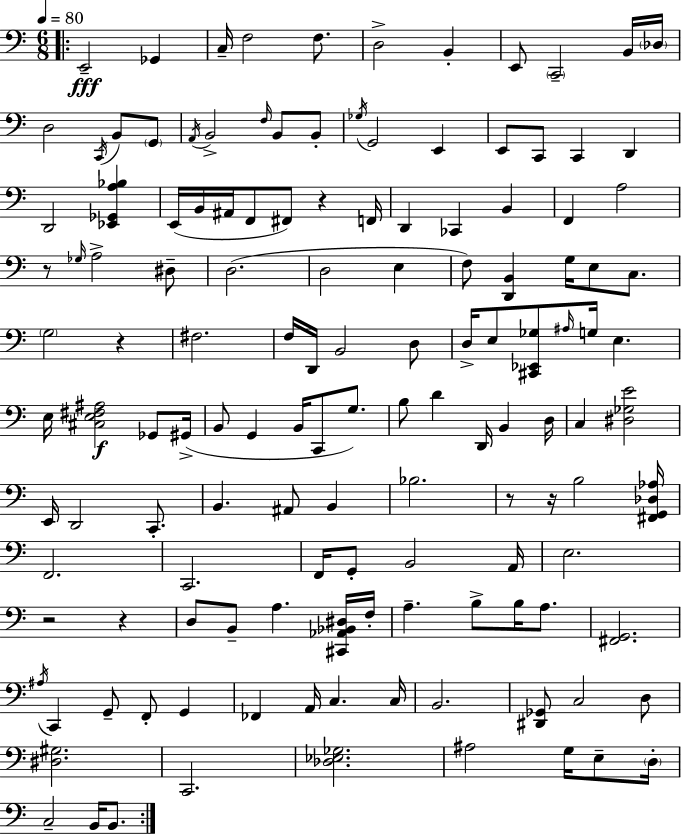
{
  \clef bass
  \numericTimeSignature
  \time 6/8
  \key c \major
  \tempo 4 = 80
  \repeat volta 2 { \bar ".|:" e,2--\fff ges,4 | c16-- f2 f8. | d2-> b,4-. | e,8 \parenthesize c,2-- b,16 \parenthesize des16 | \break d2 \acciaccatura { c,16 } b,8 \parenthesize g,8 | \acciaccatura { a,16 } b,2-> \grace { f16 } b,8 b,8-. | \acciaccatura { ges16 } g,2 e,4 | e,8 c,8 c,4 d,4 | \break d,2 <ees, ges, a bes>4 | e,16( b,16 ais,16 f,8 fis,8) r4 f,16 | d,4 ces,4 b,4 | f,4 a2 | \break r8 \grace { ges16 } a2-> dis8-- | d2.( | d2 e4 | f8) <d, b,>4 g16 e8 c8. | \break \parenthesize g2 r4 | fis2. | f16 d,16 b,2 d8 | d16-> e8 <cis, ees, ges>8 \grace { ais16 } g16 e4. | \break e16 <cis e fis ais>2\f ges,8 gis,16->( | b,8 g,4 b,16 c,8 g8.) | b8 d'4 d,16 b,4 d16 | c4 <dis ges e'>2 | \break e,16 d,2 c,8.-. | b,4. ais,8 b,4 | bes2. | r8 r16 b2 <fis, g, des aes>16 | \break f,2. | c,2. | f,16 g,8-. b,2 a,16 | e2. | \break r2 r4 | d8 b,8-- a4. <cis, aes, bes, dis>16 f16-. | a4.-- b8-> b16 a8. | <fis, g,>2. | \break \acciaccatura { ais16 } c,4 g,8-- f,8-. g,4 | fes,4 a,16 c4. c16 | b,2. | <dis, ges,>8 c2 d8 | \break <dis gis>2. | c,2. | <des ees ges>2. | ais2 g16 e8-- \parenthesize d16-. | \break c2-- b,16 b,8. | }
}